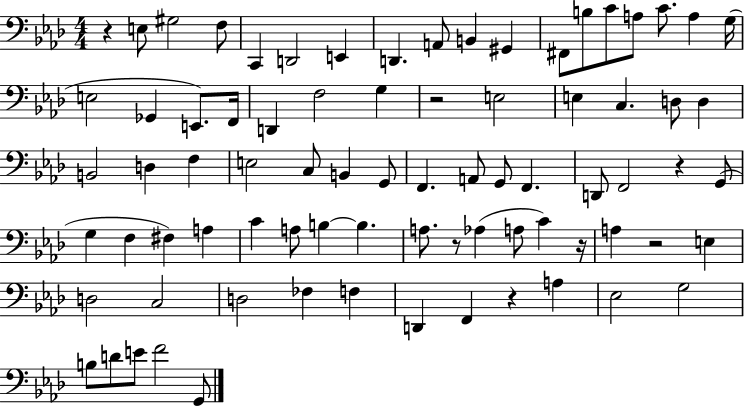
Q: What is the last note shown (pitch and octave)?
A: G2